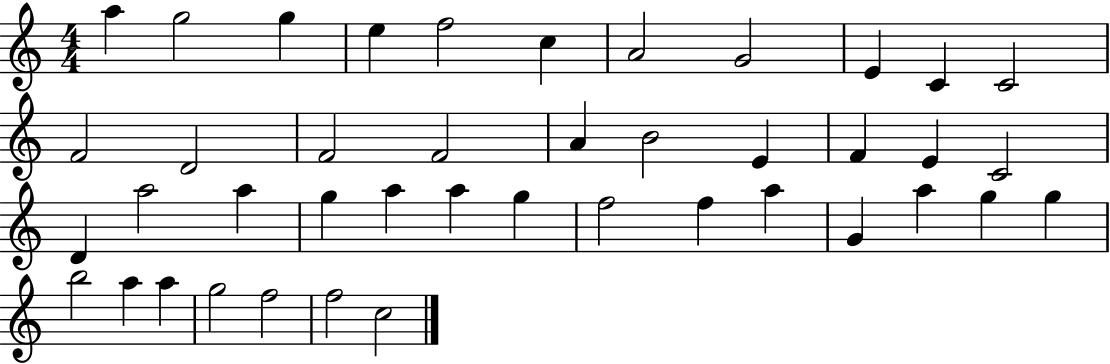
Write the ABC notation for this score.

X:1
T:
M:4/4
L:1/8
K:C
a2 g4 g2 | e2 f4 c2 | A4 G4 | E2 C2 C4 |
F4 D4 | F4 F4 | A2 B4 E2 | F2 E2 C4 |
D2 a4 a2 | g2 a2 a2 g2 | f4 f2 a2 | G2 a2 g2 g2 |
b4 a2 a2 | g4 f4 | f4 c4 |]